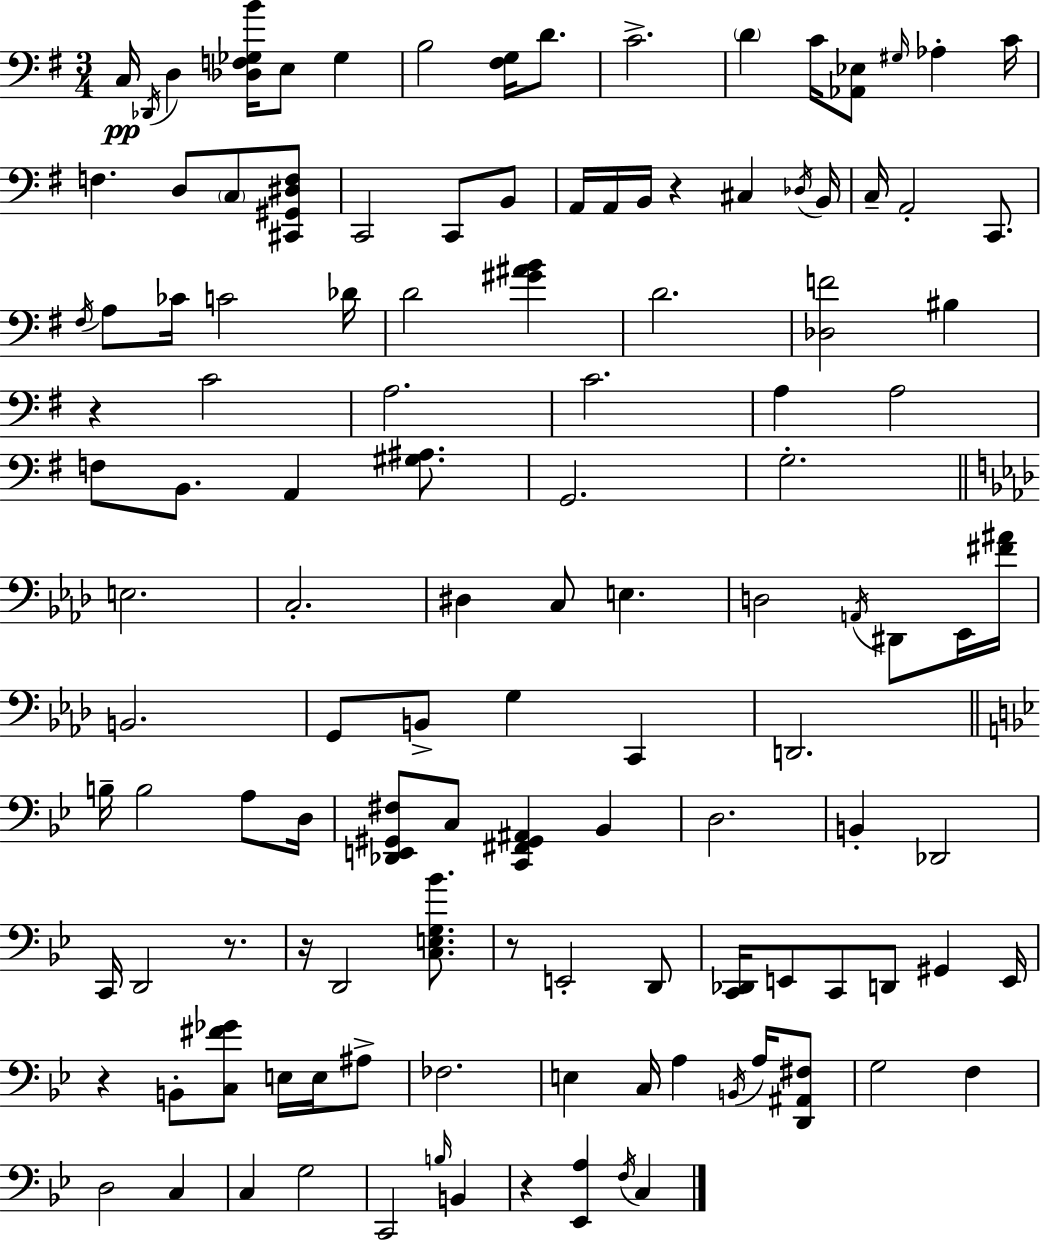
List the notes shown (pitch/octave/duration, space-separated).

C3/s {Db2/s} D3/q [Db3,F3,Gb3,B4]/s E3/e Gb3/q B3/h [F#3,G3]/s D4/e. C4/h. D4/q C4/s [Ab2,Eb3]/e {G#3/s} Ab3/q C4/s F3/q. D3/e C3/e [C#2,G#2,D#3,F3]/e C2/h C2/e B2/e A2/s A2/s B2/s R/q C#3/q {Db3/s} B2/s C3/s A2/h C2/e. {F#3/s} A3/e Cb4/s C4/h Db4/s D4/h [G#4,A#4,B4]/q D4/h. [Db3,F4]/h B#3/q R/q C4/h A3/h. C4/h. A3/q A3/h F3/e B2/e. A2/q [G#3,A#3]/e. G2/h. G3/h. E3/h. C3/h. D#3/q C3/e E3/q. D3/h {A2/s} D#2/e Eb2/s [F#4,A#4]/s B2/h. G2/e B2/e G3/q C2/q D2/h. B3/s B3/h A3/e D3/s [Db2,E2,G#2,F#3]/e C3/e [C2,F#2,G#2,A#2]/q Bb2/q D3/h. B2/q Db2/h C2/s D2/h R/e. R/s D2/h [C3,E3,G3,Bb4]/e. R/e E2/h D2/e [C2,Db2]/s E2/e C2/e D2/e G#2/q E2/s R/q B2/e [C3,F#4,Gb4]/e E3/s E3/s A#3/e Fb3/h. E3/q C3/s A3/q {B2/s} A3/s [D2,A#2,F#3]/e G3/h F3/q D3/h C3/q C3/q G3/h C2/h {B3/s} B2/q R/q [Eb2,A3]/q {F3/s} C3/q